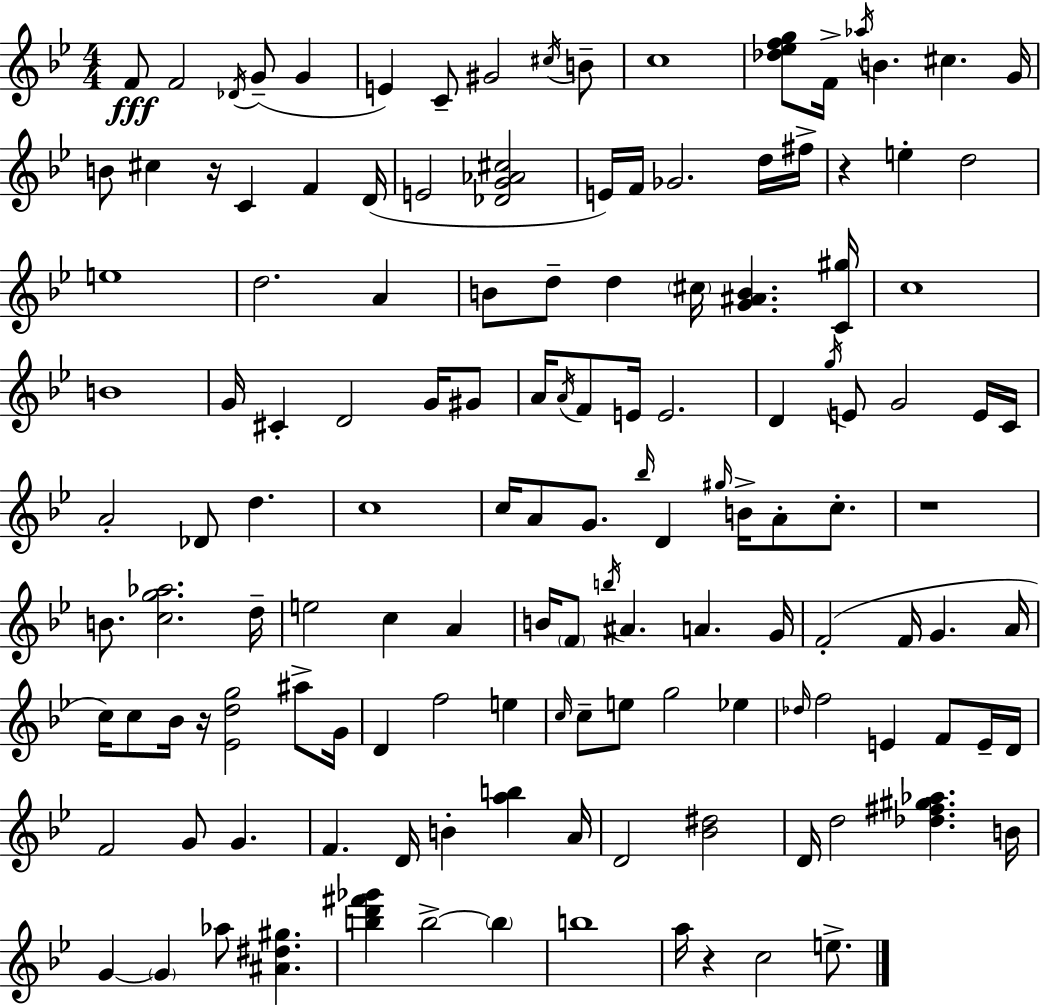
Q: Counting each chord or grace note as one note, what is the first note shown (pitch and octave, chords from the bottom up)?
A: F4